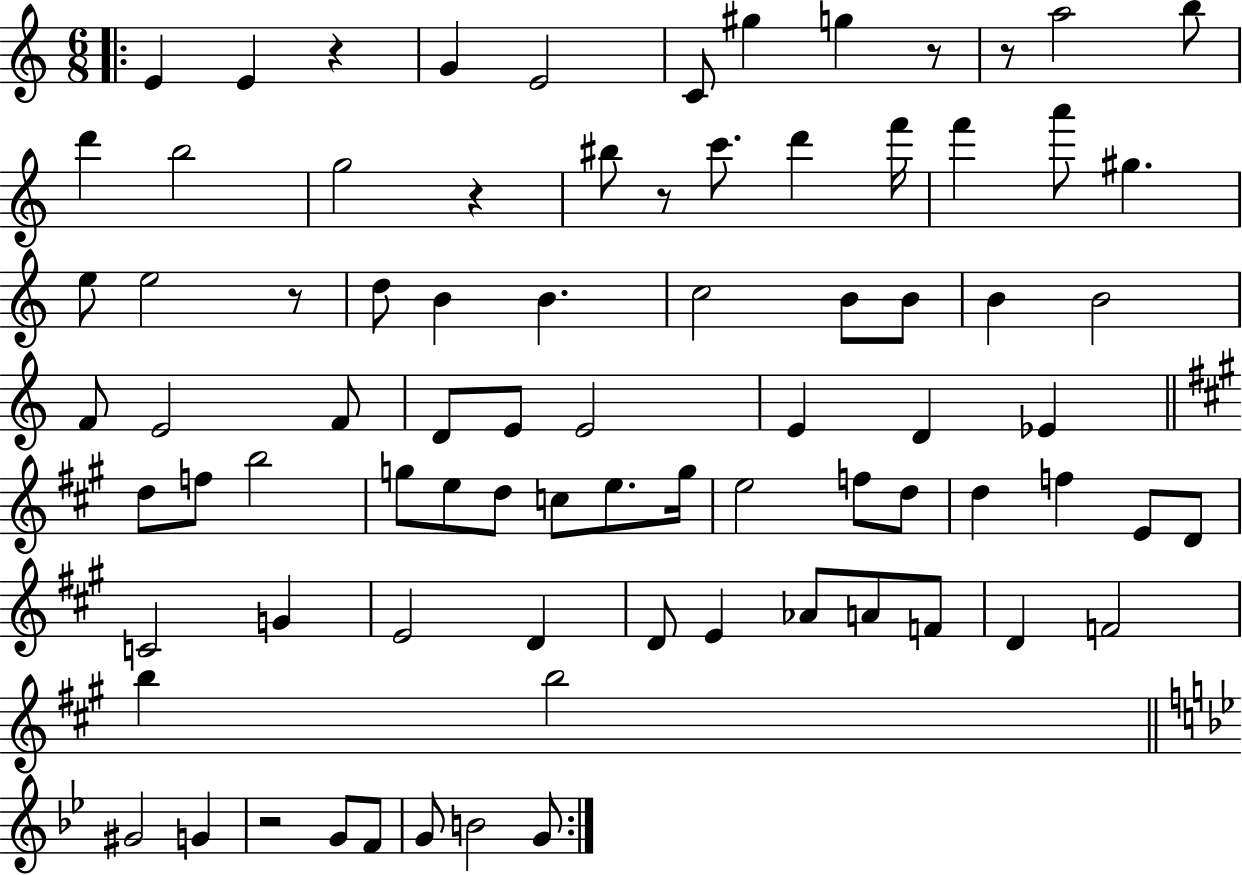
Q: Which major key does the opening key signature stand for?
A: C major